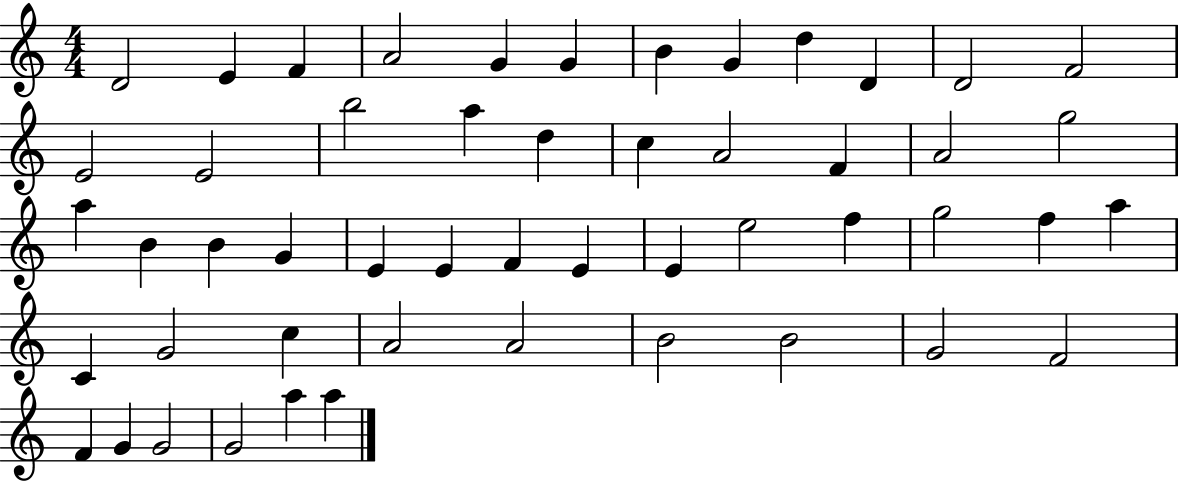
D4/h E4/q F4/q A4/h G4/q G4/q B4/q G4/q D5/q D4/q D4/h F4/h E4/h E4/h B5/h A5/q D5/q C5/q A4/h F4/q A4/h G5/h A5/q B4/q B4/q G4/q E4/q E4/q F4/q E4/q E4/q E5/h F5/q G5/h F5/q A5/q C4/q G4/h C5/q A4/h A4/h B4/h B4/h G4/h F4/h F4/q G4/q G4/h G4/h A5/q A5/q